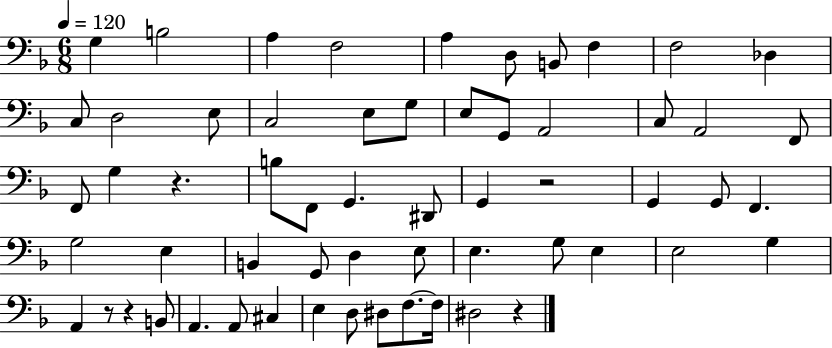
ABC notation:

X:1
T:
M:6/8
L:1/8
Q:1/4=120
K:F clef=bass
G,2 =B,4 | A,2 F,4 | A,2 D, =B,, F,2 | F,4 _D,2 |
C, D,4 E, | C,4 E, G, | E, G,, A,,4 | C, A,,4 F,, |
F,, G,2 z3 | =B, F,, G,,3 ^D,, | G,,2 z4 | G,,2 G,, F,,3 |
G,4 E,2 | =B,,2 G,, D,2 E, | E,3 G, E,2 | E,4 G,2 |
A,,2 z z2 =B,, | A,,3 A,, ^C,2 | E,2 D, ^D, F,3/2- F,/2 | ^D,4 z2 |]